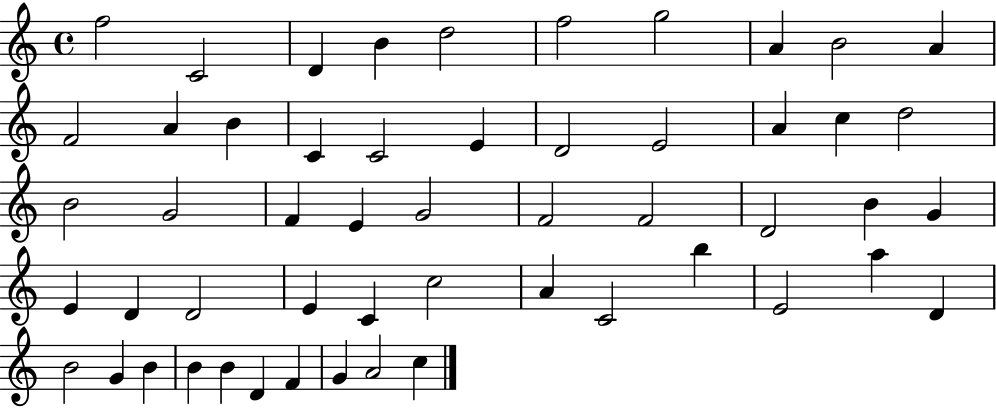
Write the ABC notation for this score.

X:1
T:
M:C
L:1/8
K:C
f4 C4 | D2 B2 d4 | f4 g4 | A2 B4 A2 |
F4 A2 B2 | C2 C4 E2 | D4 E4 | A2 c2 d4 |
B4 G4 | F2 E2 G4 | F4 F4 | D4 B2 G2 |
E2 D2 D4 | E2 C2 c4 | A2 C4 b2 | E4 a2 D2 |
B4 G2 B2 | B2 B2 D2 F2 | G2 A4 c2 |]